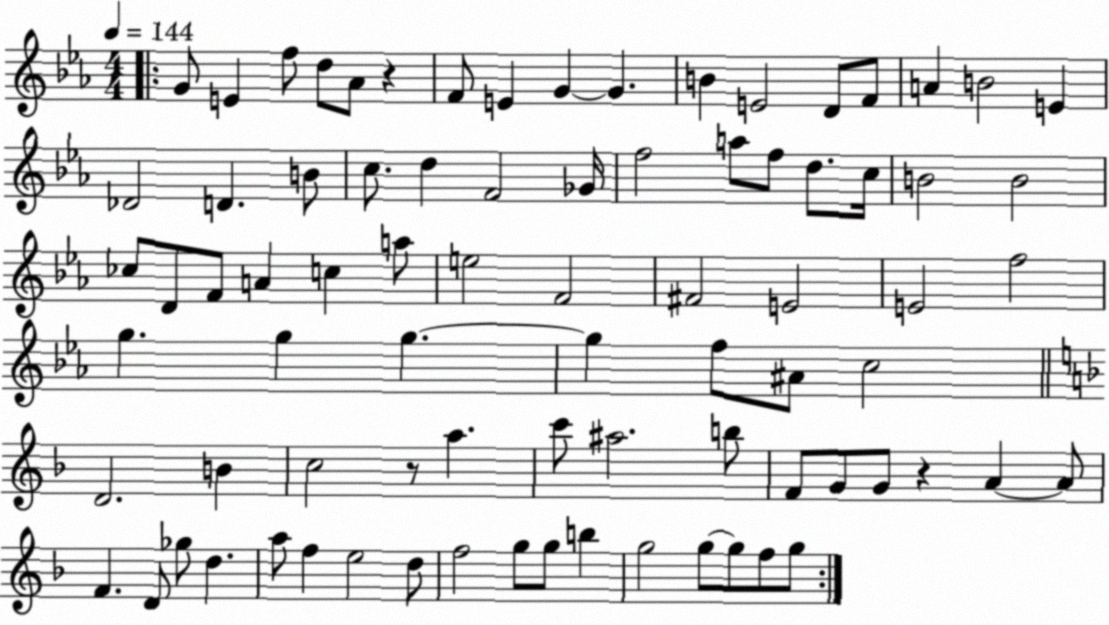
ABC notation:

X:1
T:
M:4/4
L:1/8
Q:1/4=144
K:Eb
|: G =E2 f d A z2 | F =E2 G2- G3 | =B2 =E4 D F | =A2 =B4 =E2 |
_D4 =D3 =B | c3/2 d2 F4 _G/2 | f4 =a f d3/2 c/2 | =B4 =B4 |
_c D F =A2 =c2 =a | =e4 F4 | ^F4 =E4 | =E4 f4 |
g3 g2 g3- | g2 f ^A c4 ||
K:Dm
D6 =B2 | c4 z a3 | c' ^a6 =b | F G G z2 A2- A |
F3 D _g d3 | a f2 e4 d | f4 g g =b2 | g4 g- g f g :|